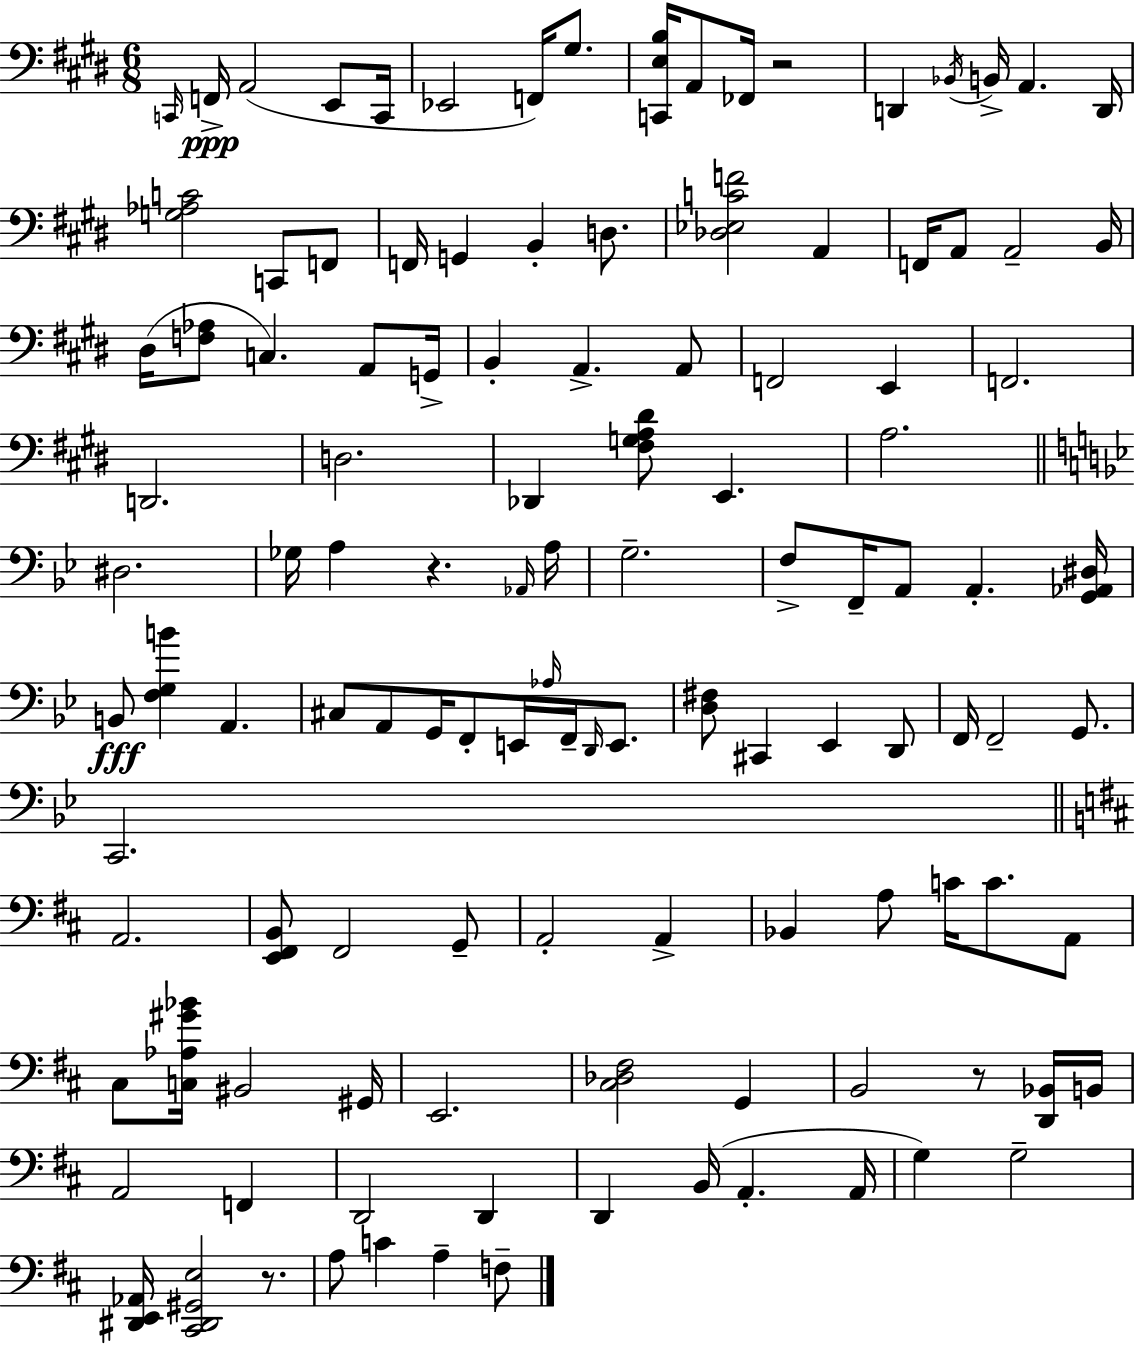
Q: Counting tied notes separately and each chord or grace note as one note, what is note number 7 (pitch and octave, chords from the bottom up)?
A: F2